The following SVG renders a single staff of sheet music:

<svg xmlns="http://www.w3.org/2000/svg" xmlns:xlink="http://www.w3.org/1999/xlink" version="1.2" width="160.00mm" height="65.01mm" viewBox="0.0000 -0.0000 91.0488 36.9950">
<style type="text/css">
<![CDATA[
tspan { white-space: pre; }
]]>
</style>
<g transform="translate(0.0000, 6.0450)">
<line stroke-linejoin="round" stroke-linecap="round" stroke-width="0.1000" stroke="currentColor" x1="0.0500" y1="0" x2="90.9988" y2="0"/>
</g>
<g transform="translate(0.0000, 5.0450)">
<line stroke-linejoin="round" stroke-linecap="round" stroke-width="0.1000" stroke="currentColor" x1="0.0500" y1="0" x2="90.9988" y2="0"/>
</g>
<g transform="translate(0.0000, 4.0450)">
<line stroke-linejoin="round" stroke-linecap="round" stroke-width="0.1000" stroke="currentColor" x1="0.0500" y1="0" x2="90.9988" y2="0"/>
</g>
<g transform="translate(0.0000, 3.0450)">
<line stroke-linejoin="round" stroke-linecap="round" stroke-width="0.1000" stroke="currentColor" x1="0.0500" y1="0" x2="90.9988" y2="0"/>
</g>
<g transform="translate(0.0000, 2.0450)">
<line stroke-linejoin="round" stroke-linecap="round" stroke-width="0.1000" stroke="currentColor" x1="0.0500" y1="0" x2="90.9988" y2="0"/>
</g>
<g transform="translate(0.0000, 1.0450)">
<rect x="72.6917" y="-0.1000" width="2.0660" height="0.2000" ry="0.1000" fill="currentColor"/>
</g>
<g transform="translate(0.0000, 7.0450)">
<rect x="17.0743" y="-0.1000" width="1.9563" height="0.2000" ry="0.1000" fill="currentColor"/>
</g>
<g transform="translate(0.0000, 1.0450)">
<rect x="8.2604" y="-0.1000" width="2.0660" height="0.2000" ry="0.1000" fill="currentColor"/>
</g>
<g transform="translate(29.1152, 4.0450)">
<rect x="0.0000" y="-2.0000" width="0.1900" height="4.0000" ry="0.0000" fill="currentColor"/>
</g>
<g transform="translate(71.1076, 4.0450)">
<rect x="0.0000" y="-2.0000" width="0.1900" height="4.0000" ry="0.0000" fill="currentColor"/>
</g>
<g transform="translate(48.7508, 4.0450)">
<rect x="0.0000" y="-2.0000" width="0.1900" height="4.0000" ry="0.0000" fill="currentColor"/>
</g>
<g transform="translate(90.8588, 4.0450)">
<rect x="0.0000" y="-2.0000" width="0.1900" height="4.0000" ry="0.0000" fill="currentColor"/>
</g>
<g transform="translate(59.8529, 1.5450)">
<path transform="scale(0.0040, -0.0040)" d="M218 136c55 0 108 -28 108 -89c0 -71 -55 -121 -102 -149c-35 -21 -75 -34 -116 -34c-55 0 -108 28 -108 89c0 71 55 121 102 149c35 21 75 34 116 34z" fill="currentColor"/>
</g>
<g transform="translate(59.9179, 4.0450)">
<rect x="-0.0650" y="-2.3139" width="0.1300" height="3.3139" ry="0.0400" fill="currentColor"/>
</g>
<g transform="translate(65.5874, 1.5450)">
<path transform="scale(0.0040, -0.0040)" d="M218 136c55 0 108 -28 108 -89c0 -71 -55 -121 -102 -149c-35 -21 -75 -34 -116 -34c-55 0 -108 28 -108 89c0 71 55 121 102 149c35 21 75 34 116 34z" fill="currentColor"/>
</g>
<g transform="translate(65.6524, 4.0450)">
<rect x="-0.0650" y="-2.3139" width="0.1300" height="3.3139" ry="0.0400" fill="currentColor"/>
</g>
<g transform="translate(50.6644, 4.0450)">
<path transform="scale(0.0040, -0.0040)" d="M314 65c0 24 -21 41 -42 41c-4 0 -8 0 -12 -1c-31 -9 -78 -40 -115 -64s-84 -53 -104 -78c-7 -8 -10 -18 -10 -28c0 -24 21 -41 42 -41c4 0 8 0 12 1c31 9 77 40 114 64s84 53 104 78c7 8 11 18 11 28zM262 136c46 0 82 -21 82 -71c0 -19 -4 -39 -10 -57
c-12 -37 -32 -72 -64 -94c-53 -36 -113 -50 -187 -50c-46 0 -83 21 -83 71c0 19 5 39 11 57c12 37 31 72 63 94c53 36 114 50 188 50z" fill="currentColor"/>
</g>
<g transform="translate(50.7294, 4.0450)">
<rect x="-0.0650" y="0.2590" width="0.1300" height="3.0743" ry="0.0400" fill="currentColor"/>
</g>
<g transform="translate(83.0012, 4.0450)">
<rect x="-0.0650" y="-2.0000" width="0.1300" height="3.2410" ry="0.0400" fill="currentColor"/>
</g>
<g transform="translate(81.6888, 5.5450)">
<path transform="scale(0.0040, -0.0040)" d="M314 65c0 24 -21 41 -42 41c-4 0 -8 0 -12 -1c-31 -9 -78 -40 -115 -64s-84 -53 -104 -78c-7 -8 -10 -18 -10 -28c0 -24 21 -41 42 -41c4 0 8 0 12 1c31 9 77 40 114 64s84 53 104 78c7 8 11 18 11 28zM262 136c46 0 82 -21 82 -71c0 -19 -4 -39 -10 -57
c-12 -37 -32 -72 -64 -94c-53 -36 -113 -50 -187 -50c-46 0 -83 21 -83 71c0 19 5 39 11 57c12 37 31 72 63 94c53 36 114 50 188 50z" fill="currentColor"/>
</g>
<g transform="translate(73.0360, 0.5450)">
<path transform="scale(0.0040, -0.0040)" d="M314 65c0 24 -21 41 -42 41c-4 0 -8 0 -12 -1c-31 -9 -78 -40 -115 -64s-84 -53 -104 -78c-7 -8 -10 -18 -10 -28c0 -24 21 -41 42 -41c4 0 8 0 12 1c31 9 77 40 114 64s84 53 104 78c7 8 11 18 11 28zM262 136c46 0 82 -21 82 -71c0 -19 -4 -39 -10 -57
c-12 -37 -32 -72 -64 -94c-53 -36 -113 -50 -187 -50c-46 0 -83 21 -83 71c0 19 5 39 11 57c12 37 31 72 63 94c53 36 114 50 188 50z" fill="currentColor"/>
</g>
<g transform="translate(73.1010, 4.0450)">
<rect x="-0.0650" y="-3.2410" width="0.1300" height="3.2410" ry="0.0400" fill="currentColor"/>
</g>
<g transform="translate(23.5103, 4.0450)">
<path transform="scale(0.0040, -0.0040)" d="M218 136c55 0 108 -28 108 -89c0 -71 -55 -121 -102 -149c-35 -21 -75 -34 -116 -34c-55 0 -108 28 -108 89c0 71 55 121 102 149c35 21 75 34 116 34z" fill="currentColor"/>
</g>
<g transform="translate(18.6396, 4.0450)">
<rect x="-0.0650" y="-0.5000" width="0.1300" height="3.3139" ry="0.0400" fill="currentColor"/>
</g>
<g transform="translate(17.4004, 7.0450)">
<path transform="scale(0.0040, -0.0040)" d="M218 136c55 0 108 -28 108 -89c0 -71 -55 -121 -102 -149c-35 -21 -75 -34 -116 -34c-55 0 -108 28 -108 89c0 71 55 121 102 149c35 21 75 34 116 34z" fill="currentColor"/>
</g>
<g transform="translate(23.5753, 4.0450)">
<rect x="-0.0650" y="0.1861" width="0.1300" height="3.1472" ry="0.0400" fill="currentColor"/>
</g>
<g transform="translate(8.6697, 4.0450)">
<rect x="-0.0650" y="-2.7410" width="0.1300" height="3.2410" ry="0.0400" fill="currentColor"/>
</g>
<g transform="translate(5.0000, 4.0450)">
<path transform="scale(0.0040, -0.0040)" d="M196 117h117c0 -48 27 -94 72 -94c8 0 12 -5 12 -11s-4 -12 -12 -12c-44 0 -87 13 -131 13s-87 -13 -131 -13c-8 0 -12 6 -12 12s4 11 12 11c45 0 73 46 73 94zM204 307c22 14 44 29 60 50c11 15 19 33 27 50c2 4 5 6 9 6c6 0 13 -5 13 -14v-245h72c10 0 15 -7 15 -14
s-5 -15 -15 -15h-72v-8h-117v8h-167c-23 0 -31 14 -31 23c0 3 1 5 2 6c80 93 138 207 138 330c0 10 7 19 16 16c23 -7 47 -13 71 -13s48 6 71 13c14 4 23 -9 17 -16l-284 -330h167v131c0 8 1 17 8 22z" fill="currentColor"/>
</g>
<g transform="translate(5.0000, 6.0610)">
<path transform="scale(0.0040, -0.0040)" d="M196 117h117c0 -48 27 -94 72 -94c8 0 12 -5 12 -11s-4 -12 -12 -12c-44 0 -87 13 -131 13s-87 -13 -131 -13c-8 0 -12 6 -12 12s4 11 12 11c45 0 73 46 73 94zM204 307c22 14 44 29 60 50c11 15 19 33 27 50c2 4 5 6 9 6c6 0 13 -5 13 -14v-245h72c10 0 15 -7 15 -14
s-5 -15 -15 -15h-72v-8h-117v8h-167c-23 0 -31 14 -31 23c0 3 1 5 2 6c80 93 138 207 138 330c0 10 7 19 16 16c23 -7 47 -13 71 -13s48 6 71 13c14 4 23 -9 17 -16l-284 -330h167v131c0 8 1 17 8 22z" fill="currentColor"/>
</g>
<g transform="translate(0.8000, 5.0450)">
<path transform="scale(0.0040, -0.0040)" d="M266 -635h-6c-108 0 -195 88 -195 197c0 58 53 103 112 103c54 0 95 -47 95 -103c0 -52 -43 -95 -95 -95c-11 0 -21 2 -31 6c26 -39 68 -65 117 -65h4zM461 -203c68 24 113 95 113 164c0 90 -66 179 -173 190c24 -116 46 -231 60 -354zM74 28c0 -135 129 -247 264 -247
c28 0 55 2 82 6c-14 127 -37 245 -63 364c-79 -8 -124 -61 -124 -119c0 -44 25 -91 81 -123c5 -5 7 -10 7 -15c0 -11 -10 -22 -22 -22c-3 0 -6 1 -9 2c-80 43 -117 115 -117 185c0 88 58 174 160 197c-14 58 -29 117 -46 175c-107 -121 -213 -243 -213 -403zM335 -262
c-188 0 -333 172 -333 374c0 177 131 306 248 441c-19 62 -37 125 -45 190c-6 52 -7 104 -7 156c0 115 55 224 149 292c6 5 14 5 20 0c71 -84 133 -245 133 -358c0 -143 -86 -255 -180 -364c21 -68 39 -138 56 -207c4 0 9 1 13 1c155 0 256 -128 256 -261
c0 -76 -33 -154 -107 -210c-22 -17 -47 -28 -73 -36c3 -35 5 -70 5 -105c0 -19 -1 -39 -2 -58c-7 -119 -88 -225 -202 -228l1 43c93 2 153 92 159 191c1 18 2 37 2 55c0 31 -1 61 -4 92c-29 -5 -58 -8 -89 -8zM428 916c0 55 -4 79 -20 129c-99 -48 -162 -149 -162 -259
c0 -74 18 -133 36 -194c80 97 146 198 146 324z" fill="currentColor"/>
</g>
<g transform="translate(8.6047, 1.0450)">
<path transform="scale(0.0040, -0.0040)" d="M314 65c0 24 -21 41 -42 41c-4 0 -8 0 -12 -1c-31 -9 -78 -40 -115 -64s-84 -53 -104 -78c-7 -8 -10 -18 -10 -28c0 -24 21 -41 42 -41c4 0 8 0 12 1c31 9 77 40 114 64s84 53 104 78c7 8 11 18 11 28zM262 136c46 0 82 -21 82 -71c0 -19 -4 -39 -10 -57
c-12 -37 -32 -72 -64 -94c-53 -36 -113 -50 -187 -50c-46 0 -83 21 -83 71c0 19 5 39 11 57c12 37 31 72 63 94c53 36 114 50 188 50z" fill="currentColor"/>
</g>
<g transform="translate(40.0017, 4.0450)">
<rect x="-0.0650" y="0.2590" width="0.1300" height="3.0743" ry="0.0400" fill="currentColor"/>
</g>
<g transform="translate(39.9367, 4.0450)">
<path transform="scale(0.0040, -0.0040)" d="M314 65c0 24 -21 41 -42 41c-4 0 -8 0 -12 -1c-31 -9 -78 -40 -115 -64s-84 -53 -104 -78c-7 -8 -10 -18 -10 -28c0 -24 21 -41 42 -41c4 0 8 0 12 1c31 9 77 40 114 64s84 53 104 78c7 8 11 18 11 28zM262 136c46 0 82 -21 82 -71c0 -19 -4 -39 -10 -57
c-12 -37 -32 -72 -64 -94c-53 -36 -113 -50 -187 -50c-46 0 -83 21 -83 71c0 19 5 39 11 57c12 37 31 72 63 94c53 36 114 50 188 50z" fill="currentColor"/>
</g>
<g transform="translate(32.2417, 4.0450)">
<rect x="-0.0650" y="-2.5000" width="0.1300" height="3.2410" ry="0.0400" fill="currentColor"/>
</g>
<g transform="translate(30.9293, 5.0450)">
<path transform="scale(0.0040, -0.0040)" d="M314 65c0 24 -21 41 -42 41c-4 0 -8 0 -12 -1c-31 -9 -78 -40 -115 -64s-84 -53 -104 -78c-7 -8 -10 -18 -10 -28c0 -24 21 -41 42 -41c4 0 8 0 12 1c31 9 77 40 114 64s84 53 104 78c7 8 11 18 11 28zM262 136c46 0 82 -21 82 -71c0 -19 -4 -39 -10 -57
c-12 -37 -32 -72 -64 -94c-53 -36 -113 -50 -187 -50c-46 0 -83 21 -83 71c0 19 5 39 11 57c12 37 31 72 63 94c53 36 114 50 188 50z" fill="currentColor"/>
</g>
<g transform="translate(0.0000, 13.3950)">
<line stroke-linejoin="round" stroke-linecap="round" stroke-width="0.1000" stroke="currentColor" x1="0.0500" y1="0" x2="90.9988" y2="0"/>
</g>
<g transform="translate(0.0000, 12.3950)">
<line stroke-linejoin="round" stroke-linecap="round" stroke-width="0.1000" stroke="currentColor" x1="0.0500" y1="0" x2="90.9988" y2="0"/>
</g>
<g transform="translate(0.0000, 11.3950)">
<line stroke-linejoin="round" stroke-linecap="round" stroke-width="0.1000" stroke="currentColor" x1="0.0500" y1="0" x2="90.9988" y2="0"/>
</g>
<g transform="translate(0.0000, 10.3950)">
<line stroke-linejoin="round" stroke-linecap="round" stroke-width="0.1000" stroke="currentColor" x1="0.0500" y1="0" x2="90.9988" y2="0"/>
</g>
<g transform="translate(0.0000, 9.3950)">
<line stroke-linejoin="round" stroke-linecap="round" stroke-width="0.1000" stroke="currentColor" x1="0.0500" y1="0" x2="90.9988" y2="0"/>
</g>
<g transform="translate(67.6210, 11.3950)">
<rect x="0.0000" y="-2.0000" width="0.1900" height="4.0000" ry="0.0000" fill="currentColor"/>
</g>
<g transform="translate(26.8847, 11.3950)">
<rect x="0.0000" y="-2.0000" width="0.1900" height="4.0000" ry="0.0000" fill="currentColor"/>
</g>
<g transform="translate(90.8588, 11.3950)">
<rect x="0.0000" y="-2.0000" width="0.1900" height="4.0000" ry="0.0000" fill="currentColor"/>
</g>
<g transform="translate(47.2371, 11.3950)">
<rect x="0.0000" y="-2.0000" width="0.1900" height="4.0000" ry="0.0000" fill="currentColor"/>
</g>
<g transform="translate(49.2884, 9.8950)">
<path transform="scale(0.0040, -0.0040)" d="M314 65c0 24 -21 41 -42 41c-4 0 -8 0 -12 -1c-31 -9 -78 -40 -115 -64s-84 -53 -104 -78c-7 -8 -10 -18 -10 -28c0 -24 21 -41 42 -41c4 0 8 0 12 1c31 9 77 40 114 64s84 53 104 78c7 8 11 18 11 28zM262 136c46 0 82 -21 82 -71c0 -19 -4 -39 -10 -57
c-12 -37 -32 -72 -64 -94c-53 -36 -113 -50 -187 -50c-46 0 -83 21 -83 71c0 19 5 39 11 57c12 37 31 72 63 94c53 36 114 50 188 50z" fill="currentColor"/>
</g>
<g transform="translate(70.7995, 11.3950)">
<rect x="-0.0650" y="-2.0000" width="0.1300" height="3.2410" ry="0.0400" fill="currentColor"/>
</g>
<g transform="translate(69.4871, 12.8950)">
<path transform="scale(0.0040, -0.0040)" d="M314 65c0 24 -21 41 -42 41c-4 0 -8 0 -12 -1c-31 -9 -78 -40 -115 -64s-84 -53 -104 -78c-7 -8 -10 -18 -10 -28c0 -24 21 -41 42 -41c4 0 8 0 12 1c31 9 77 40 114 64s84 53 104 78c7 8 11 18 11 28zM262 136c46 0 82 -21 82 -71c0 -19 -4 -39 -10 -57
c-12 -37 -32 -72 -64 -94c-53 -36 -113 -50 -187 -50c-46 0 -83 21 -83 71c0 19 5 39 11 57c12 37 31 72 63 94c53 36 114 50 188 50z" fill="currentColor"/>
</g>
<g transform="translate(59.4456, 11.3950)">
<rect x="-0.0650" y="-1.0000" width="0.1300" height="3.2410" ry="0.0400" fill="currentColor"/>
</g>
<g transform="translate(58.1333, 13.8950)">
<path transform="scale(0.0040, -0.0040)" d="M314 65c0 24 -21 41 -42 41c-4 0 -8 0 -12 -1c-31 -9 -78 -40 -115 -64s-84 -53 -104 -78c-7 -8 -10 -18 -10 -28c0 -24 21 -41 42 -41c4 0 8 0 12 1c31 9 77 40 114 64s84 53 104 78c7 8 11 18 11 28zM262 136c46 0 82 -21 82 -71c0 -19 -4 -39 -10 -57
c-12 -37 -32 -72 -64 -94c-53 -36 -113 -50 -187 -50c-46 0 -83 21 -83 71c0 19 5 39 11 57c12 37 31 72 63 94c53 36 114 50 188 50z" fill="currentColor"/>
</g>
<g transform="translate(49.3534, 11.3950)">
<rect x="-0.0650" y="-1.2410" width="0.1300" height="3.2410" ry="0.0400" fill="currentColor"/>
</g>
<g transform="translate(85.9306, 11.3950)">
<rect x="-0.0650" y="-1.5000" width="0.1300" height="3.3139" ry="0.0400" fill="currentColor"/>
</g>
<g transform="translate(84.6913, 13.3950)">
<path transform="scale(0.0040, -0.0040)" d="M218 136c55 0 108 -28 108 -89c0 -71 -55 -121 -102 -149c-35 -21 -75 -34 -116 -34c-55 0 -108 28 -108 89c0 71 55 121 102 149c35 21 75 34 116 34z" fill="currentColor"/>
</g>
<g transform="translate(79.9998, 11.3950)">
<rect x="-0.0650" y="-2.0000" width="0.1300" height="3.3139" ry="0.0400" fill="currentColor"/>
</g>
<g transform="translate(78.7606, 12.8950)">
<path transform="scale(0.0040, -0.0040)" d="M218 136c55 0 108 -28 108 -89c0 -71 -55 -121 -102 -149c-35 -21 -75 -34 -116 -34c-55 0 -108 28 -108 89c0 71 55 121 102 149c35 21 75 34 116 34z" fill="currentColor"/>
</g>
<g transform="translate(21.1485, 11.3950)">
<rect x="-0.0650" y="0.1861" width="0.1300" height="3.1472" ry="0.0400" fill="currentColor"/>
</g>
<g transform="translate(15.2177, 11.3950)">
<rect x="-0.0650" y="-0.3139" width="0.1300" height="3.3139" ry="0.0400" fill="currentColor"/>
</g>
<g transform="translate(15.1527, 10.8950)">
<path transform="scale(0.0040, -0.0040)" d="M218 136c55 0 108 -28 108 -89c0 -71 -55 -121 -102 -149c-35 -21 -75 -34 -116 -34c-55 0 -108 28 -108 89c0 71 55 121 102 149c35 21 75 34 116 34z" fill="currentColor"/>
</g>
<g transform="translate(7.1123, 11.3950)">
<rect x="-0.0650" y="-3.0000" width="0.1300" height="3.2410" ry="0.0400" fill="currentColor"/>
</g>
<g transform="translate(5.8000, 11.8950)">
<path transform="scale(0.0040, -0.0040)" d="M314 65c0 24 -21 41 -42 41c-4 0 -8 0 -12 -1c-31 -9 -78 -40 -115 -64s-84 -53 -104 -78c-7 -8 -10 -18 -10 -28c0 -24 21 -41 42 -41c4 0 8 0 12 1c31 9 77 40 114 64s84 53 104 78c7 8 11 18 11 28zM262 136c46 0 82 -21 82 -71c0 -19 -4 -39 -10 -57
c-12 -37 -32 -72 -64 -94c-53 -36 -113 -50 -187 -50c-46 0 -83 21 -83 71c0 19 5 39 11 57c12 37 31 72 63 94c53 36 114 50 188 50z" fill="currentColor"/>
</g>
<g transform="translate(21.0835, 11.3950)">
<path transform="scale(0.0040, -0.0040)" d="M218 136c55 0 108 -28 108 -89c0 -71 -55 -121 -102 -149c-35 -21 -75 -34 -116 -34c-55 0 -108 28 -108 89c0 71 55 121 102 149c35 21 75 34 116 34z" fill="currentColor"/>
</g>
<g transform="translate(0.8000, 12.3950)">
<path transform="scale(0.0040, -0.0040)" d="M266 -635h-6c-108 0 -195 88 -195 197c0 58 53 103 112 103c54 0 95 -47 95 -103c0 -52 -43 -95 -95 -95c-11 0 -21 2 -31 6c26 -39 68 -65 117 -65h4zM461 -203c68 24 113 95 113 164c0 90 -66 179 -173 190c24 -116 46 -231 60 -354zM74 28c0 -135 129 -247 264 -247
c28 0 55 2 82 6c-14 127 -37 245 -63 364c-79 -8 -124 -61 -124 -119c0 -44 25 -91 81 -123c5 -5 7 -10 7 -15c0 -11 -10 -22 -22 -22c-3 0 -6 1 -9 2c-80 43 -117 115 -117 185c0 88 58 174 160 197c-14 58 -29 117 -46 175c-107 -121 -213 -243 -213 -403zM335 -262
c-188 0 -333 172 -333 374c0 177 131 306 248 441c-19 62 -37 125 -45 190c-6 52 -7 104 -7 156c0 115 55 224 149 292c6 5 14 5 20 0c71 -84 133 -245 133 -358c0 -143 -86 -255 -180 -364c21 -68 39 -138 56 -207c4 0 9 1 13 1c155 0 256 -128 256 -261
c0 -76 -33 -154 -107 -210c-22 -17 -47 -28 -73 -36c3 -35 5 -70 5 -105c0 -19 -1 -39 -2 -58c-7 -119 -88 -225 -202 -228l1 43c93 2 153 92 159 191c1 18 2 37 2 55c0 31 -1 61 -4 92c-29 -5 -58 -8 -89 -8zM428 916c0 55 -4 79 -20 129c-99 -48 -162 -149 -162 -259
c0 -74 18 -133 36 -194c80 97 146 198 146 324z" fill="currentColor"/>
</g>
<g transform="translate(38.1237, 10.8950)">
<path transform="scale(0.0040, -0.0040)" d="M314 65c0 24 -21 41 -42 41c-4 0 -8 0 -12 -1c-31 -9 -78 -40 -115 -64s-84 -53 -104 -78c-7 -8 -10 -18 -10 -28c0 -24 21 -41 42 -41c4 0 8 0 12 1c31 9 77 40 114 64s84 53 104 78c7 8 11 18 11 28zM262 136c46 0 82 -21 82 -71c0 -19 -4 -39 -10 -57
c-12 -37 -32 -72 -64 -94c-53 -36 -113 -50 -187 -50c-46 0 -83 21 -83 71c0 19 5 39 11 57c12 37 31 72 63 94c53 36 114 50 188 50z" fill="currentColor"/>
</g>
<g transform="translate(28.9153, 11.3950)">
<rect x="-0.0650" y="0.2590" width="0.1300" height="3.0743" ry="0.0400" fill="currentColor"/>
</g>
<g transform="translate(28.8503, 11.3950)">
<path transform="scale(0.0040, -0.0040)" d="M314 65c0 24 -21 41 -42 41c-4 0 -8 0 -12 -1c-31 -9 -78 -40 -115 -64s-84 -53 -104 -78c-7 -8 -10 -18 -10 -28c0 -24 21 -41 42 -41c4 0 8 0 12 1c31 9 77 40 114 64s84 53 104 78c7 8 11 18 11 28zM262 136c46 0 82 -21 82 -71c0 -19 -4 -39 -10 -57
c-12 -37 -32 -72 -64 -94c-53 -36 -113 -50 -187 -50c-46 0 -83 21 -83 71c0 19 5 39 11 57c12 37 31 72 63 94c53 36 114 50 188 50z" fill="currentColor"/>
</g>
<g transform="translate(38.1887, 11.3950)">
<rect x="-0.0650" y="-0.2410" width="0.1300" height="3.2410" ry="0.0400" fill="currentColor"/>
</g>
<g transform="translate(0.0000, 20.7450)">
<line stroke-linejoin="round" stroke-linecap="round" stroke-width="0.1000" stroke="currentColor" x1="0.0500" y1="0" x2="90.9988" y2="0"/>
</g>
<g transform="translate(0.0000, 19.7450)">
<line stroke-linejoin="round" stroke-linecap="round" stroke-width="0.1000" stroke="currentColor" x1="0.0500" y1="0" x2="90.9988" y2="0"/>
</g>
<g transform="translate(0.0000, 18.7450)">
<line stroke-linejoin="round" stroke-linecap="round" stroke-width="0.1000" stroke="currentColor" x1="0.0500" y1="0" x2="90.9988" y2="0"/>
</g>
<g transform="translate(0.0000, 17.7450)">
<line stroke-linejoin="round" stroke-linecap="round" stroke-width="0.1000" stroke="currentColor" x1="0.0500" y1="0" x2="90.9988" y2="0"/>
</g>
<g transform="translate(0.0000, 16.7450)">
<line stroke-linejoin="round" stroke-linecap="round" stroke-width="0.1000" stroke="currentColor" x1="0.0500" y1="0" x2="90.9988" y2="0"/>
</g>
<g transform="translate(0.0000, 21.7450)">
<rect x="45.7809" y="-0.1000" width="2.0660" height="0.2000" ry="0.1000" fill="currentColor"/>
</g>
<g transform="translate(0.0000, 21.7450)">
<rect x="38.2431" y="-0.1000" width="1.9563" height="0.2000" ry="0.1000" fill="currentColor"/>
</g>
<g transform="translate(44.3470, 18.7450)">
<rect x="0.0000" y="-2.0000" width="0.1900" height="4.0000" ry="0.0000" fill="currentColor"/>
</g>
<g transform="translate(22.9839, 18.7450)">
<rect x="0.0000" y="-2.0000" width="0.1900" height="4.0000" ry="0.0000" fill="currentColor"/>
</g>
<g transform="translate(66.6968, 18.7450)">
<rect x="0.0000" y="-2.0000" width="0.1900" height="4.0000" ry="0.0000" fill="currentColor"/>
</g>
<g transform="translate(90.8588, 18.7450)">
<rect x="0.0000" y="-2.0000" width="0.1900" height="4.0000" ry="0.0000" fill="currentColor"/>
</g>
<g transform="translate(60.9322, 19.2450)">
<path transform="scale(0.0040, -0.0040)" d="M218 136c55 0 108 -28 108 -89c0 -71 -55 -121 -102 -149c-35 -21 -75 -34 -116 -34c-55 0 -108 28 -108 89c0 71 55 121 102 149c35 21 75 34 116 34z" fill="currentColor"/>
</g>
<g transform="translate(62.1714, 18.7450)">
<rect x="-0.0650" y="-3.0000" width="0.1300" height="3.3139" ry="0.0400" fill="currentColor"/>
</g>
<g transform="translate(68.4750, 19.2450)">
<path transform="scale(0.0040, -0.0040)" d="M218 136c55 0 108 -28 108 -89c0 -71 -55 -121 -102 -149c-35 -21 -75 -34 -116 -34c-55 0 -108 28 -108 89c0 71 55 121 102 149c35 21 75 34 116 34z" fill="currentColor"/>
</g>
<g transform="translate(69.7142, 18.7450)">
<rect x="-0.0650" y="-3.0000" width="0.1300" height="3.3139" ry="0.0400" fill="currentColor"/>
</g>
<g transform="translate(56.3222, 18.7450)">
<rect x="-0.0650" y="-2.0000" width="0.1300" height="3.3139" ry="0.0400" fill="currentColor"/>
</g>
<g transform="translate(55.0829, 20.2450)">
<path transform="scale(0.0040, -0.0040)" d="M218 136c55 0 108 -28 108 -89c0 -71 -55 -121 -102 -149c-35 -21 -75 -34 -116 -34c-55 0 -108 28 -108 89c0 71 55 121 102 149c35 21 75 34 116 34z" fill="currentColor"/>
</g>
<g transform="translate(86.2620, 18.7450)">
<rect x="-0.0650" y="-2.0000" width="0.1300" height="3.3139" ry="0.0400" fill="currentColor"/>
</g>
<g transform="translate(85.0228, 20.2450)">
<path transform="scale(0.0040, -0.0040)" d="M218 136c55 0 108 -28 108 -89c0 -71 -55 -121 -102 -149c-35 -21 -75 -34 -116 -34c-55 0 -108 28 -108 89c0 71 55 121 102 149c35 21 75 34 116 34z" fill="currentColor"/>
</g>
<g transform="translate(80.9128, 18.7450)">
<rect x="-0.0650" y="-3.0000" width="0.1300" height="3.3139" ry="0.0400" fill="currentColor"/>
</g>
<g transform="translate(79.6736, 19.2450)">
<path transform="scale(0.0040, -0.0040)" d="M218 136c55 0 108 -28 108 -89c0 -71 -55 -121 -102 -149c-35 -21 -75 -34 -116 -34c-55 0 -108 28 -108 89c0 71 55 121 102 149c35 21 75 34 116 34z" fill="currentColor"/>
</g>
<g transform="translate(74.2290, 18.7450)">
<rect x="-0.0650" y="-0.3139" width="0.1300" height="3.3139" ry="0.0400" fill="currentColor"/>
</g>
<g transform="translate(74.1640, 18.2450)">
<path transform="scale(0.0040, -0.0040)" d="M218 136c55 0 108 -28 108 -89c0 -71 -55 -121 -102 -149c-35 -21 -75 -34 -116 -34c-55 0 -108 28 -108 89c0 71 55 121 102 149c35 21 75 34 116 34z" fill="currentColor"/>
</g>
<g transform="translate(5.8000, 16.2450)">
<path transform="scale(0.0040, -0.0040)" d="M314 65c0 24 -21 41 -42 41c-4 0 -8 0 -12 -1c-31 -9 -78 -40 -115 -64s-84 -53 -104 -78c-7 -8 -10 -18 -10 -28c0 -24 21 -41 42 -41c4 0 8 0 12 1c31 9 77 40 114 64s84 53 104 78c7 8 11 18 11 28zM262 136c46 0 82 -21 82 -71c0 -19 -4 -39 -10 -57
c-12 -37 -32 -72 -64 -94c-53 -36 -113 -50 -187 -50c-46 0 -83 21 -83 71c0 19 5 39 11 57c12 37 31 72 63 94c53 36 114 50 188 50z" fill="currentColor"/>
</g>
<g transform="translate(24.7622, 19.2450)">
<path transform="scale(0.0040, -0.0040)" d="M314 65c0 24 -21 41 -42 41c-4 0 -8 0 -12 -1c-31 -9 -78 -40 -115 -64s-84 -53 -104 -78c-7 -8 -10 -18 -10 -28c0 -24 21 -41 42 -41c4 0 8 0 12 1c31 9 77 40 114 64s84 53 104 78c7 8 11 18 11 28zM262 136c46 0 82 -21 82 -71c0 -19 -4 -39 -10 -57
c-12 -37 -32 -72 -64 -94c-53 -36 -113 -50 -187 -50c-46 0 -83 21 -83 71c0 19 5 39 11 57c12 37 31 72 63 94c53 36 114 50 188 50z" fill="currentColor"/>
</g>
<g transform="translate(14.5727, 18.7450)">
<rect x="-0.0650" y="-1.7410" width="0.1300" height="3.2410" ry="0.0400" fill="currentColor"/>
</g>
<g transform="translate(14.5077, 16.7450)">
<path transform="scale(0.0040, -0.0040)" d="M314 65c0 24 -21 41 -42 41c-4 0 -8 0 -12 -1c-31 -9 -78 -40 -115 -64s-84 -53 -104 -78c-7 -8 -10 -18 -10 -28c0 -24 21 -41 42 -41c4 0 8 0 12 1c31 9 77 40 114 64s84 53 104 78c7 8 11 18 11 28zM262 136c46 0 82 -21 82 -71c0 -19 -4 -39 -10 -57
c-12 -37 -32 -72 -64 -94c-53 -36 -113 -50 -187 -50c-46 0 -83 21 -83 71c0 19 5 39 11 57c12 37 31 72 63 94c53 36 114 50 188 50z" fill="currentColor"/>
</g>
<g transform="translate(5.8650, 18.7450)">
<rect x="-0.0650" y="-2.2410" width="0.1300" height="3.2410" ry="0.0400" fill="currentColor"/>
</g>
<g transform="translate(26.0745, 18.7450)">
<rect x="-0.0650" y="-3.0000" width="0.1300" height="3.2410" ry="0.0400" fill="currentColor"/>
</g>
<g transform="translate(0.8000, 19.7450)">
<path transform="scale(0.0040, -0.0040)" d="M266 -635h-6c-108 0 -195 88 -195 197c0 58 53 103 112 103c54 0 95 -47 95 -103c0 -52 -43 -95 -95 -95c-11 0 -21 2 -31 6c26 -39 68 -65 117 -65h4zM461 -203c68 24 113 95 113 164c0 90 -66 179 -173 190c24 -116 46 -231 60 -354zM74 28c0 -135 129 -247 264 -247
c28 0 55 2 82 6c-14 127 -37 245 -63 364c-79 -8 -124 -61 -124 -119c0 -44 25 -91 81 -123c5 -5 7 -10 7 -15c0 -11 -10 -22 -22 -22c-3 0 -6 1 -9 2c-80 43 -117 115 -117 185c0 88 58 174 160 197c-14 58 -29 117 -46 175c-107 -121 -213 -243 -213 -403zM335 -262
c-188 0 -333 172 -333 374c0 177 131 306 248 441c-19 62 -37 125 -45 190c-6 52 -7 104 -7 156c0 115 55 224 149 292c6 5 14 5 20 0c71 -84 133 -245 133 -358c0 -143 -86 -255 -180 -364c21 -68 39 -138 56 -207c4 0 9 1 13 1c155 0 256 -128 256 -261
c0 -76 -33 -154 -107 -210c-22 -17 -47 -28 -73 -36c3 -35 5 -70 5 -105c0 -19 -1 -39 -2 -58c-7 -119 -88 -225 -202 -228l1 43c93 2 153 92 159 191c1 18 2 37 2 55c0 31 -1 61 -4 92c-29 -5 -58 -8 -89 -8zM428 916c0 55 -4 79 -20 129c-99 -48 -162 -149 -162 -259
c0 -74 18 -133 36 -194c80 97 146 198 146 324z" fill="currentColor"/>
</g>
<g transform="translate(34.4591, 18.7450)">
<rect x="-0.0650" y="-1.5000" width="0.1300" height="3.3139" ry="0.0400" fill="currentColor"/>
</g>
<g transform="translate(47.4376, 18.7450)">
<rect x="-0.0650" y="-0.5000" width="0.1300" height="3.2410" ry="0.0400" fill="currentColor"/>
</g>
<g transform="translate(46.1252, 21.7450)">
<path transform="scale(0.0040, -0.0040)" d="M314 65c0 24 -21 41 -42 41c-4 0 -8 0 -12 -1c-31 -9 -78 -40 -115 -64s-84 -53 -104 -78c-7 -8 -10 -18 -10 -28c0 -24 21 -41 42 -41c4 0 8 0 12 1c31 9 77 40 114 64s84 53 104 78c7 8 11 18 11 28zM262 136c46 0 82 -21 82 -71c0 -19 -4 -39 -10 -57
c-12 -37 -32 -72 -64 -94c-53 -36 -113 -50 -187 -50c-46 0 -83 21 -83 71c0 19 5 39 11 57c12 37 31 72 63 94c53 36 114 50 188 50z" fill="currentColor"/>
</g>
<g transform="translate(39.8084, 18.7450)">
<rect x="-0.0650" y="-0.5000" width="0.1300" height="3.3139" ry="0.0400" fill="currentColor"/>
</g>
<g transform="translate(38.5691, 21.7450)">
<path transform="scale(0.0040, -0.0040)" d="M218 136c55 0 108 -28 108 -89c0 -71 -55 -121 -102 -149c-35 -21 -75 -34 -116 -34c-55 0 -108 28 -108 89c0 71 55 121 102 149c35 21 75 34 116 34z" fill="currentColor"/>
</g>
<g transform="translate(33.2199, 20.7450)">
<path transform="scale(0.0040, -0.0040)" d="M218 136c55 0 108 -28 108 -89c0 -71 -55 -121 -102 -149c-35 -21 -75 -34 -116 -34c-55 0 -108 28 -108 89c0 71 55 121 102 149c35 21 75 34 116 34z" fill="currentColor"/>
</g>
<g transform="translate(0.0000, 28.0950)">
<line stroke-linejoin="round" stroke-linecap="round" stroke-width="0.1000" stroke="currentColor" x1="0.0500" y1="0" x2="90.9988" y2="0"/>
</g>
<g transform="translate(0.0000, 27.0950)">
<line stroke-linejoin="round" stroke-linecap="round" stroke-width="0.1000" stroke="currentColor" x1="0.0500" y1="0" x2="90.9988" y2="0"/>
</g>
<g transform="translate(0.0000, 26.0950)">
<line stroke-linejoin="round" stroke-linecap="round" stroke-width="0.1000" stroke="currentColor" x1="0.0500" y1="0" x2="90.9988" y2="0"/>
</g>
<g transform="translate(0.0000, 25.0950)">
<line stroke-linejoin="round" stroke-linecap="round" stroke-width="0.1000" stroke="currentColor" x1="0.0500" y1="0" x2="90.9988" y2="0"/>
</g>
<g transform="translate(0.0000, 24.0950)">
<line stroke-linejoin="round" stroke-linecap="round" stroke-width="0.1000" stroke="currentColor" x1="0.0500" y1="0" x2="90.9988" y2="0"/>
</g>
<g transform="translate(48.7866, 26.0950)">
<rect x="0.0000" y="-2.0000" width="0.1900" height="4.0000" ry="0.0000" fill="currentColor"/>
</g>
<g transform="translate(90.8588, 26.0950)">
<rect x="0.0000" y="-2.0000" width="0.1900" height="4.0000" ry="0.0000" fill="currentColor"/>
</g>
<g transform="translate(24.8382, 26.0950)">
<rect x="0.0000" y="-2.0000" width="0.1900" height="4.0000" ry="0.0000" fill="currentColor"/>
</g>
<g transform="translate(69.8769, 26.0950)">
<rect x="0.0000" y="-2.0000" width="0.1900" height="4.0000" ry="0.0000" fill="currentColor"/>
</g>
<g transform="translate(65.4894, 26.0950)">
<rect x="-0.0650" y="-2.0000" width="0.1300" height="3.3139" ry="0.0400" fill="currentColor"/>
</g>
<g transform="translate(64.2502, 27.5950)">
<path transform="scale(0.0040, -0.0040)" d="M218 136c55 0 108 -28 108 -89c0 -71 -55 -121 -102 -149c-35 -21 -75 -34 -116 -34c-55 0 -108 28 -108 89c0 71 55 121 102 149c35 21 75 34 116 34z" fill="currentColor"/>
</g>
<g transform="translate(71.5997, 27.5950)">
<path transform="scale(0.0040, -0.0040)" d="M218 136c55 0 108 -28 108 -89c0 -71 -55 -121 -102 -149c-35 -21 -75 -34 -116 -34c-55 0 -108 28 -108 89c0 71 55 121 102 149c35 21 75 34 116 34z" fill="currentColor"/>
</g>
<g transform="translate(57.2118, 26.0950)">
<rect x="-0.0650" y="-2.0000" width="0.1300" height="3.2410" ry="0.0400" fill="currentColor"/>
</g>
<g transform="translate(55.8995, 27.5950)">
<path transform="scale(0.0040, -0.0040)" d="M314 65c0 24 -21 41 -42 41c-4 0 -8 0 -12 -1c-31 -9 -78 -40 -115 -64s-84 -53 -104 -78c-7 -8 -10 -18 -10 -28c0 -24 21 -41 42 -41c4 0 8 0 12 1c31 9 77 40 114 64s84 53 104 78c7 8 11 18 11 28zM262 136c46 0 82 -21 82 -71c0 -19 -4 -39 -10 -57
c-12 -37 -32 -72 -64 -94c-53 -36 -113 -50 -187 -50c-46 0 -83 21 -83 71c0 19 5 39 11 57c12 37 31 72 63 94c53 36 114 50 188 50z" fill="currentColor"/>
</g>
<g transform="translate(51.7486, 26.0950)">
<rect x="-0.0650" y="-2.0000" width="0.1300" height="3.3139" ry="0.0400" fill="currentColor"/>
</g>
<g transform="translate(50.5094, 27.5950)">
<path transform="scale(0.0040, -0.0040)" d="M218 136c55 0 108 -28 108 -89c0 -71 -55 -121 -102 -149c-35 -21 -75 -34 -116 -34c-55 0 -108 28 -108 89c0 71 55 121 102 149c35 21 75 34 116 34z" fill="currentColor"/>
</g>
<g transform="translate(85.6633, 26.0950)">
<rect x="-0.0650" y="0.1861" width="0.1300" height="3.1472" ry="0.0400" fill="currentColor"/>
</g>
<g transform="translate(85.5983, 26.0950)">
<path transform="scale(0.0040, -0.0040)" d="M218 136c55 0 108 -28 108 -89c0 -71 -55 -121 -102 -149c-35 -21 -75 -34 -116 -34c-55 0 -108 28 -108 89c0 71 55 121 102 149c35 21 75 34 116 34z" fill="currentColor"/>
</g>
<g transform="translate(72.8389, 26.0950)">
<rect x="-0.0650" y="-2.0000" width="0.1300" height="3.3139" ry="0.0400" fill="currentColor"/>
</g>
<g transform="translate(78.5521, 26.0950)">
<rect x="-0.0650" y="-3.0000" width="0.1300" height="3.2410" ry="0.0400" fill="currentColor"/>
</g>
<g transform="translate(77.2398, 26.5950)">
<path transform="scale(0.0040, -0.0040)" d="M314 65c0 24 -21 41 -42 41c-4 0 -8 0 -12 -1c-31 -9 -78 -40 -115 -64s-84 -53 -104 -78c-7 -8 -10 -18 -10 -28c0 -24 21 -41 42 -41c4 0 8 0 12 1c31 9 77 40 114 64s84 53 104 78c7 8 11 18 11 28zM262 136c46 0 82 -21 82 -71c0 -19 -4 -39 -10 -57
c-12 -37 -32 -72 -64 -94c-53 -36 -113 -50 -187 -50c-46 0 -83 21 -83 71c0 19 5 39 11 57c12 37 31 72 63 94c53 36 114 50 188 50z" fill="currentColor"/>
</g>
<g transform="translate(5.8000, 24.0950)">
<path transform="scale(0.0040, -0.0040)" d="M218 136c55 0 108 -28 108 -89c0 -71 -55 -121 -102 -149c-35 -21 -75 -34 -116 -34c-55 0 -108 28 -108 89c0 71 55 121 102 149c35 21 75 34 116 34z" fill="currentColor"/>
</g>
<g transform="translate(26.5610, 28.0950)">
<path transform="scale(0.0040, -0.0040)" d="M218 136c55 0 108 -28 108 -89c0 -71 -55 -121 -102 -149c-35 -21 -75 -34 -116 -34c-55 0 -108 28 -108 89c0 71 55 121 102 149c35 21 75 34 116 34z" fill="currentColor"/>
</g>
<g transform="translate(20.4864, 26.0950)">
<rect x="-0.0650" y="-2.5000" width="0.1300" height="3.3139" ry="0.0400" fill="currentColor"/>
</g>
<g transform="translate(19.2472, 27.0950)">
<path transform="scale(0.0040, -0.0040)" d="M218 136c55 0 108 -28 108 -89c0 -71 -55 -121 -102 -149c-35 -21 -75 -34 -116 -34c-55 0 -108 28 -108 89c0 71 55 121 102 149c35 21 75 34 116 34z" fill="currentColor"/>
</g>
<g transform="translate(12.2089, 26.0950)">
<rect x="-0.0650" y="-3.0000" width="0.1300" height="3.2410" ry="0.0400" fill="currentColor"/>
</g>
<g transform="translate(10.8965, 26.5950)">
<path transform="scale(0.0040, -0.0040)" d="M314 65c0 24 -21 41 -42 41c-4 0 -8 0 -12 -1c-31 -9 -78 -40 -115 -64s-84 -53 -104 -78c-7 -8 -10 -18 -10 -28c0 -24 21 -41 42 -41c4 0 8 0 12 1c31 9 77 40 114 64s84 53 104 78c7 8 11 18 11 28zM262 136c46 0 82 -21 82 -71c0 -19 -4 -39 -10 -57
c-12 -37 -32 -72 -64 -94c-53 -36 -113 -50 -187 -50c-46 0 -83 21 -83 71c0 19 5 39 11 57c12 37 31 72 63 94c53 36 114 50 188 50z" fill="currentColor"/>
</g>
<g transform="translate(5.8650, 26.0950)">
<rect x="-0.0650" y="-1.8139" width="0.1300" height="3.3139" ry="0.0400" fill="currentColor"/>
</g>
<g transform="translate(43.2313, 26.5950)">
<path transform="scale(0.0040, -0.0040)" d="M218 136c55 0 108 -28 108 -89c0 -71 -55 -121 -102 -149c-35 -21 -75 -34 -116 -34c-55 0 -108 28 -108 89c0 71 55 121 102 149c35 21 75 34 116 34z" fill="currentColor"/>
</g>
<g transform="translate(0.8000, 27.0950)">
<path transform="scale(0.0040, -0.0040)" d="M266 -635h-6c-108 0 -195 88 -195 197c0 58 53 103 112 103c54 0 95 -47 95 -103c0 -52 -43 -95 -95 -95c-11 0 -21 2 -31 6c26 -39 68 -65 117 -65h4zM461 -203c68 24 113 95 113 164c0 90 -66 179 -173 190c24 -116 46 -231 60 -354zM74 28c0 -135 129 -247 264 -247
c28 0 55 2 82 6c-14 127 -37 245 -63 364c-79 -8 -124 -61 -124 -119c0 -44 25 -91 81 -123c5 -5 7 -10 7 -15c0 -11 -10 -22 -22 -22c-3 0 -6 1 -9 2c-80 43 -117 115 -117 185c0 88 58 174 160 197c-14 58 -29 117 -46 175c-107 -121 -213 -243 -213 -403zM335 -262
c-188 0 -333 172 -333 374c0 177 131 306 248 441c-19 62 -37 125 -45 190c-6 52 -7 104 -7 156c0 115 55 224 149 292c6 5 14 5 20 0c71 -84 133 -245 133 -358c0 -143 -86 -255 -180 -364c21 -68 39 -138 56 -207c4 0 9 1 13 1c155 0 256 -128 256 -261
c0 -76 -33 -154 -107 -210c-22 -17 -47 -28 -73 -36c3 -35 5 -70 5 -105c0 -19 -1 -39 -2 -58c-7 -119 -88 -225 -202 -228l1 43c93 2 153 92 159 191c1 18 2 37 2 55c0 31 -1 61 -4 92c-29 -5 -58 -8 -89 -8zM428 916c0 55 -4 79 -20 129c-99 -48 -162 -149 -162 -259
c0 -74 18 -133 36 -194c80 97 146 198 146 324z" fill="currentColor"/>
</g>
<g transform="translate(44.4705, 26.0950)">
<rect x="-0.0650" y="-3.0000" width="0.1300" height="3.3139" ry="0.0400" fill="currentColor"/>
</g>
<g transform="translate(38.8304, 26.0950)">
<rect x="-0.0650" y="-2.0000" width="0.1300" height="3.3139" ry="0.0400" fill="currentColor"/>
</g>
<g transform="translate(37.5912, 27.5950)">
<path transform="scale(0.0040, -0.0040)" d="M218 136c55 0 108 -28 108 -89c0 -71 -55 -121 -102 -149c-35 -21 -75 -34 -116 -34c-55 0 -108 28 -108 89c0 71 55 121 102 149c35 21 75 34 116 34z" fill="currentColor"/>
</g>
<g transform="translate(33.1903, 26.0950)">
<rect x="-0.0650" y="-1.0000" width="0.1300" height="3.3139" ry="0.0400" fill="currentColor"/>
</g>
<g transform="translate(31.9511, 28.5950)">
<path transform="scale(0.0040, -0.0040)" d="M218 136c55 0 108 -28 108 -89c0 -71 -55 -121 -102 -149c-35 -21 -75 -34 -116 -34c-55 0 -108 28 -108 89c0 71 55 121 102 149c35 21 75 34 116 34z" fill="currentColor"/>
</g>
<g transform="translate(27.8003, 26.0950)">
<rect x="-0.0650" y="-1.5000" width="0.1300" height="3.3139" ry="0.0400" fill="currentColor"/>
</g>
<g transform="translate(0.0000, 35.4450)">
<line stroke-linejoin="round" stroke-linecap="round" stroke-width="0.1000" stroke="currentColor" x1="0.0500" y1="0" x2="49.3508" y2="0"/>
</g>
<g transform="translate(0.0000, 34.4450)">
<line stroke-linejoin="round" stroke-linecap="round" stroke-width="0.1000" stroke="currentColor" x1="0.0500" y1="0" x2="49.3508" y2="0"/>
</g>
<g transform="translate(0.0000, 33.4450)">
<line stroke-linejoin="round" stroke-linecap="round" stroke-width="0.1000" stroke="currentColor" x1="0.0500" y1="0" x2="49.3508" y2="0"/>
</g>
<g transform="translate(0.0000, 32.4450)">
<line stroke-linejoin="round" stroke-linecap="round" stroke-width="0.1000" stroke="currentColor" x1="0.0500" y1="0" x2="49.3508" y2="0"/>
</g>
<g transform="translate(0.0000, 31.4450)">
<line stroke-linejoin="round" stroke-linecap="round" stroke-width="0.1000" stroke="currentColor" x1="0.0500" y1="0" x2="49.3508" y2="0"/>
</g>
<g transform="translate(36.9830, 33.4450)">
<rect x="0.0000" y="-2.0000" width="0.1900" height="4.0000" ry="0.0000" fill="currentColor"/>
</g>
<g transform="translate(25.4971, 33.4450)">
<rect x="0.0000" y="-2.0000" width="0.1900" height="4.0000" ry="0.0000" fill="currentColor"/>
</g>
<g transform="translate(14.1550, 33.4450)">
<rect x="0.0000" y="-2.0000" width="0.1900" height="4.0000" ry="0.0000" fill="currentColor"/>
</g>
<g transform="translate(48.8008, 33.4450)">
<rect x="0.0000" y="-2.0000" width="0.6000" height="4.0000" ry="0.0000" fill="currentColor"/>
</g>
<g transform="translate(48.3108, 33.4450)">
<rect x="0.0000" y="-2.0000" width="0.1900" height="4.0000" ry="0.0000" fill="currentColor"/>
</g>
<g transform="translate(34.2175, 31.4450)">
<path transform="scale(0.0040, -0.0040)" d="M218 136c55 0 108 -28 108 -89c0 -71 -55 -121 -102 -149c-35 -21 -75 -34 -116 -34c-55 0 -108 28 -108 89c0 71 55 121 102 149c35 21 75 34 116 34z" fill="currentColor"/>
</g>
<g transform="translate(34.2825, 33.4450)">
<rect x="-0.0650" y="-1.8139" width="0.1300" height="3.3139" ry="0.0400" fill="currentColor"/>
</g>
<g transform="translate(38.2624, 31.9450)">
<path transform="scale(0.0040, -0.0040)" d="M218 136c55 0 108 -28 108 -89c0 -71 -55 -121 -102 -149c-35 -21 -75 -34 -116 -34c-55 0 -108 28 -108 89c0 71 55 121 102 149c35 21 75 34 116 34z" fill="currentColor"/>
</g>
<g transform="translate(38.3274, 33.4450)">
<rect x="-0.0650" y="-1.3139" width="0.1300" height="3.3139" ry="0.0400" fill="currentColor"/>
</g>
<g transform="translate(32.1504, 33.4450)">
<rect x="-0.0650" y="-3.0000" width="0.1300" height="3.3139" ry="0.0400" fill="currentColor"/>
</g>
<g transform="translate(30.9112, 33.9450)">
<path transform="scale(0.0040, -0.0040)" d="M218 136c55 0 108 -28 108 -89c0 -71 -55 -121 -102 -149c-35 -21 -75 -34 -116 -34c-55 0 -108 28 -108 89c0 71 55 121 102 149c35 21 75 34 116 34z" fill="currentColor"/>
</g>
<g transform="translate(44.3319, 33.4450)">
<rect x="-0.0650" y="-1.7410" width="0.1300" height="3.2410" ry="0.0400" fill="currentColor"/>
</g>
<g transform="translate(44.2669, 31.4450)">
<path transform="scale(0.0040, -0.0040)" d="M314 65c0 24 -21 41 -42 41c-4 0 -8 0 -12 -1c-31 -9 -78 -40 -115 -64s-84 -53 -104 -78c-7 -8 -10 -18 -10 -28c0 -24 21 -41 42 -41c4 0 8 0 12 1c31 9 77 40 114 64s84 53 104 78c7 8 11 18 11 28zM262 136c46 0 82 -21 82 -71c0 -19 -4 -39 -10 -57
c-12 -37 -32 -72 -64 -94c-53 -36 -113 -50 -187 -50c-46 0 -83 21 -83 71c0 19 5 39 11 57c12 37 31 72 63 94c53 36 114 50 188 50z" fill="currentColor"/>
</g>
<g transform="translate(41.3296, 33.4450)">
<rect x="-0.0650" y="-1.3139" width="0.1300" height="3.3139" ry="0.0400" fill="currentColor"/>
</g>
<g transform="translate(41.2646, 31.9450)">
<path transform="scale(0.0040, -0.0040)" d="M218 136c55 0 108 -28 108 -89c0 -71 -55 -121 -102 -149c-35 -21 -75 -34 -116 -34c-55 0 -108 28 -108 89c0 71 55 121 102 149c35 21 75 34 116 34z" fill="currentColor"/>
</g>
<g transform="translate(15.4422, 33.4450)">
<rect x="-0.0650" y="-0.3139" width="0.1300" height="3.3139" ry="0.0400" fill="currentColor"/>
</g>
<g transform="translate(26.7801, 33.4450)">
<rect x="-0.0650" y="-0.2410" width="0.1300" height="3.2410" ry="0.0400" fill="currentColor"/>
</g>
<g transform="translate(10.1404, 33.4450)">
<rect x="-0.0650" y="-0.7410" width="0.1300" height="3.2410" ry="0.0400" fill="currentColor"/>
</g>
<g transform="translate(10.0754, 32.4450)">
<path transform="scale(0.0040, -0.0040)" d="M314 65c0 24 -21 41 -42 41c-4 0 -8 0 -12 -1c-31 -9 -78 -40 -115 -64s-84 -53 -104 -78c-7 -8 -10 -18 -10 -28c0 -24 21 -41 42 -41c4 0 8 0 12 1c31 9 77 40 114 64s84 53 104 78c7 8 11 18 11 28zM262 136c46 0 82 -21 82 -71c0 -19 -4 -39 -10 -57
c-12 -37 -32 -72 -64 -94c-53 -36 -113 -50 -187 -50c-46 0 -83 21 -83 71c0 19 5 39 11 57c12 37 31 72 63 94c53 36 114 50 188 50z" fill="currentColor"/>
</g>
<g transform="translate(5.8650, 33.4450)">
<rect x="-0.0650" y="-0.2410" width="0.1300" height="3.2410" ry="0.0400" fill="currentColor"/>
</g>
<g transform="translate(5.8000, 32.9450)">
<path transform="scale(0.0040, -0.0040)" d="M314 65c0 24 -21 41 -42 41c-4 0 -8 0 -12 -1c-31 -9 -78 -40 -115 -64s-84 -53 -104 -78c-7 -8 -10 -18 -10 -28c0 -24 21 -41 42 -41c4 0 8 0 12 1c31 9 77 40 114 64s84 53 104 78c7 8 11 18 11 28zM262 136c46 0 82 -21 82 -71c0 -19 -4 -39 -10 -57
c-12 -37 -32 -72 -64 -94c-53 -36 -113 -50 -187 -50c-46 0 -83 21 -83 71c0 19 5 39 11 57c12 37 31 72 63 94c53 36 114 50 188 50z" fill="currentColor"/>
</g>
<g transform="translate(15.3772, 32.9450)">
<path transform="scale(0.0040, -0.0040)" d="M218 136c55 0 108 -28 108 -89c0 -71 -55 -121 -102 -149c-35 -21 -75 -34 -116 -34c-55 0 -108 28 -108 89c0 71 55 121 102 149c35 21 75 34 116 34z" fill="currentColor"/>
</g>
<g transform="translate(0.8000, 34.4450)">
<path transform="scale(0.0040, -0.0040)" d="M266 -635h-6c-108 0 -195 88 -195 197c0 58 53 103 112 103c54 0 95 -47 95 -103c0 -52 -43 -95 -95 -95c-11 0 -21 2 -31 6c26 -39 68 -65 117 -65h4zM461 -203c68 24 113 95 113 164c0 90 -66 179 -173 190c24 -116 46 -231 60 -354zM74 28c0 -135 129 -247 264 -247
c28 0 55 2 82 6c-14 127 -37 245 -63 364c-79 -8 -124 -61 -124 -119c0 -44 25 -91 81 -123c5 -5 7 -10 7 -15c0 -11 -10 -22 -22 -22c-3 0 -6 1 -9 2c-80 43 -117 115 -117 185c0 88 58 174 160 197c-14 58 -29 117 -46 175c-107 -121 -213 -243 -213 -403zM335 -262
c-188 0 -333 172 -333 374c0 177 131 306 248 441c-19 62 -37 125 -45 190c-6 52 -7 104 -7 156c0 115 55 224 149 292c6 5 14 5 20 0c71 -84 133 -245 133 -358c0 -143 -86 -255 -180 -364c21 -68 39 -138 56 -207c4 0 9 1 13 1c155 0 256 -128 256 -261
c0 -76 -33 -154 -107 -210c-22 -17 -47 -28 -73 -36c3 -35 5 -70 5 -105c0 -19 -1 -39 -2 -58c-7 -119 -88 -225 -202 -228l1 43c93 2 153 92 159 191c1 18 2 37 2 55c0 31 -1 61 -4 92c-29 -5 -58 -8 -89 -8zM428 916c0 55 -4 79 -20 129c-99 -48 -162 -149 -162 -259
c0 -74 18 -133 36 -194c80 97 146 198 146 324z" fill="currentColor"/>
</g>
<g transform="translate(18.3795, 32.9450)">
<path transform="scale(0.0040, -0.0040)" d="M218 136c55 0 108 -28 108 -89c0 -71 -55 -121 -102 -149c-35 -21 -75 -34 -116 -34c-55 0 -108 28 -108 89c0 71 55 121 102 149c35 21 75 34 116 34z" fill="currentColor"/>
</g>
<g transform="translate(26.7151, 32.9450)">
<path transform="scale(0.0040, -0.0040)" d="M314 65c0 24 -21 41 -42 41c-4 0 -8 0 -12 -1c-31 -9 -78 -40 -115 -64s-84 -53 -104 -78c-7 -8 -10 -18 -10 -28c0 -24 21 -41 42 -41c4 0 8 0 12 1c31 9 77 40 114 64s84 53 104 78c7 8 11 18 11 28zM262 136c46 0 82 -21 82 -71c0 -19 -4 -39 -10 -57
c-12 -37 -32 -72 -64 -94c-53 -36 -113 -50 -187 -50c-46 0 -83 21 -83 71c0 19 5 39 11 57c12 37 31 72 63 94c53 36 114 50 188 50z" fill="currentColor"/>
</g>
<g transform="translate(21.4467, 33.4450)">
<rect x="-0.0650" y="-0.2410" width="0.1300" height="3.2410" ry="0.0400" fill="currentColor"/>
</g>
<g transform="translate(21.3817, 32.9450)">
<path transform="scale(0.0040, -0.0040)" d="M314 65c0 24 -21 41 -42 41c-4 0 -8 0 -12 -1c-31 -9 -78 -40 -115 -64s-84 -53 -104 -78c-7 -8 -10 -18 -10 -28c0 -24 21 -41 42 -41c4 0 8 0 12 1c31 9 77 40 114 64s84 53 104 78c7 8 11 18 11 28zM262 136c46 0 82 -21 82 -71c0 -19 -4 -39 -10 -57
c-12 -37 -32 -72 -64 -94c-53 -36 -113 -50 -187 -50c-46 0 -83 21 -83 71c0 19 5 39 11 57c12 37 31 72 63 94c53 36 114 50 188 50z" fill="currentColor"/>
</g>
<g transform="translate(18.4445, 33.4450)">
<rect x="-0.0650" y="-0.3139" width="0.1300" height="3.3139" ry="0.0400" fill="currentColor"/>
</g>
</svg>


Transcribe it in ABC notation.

X:1
T:
M:4/4
L:1/8
K:C
a4 C2 B2 | G4 B4 | B4 g2 g2 | b4 F4 |
A4 c2 B2 | B4 c4 | e4 D4 | F4 F2 E2 |
g4 f4 | A4 E2 C2 | C4 F2 A2 | A2 c2 A2 F2 |
f2 A4 G2 | E2 D2 F2 A2 | F2 F4 F2 | F2 A4 B2 |
c4 d4 | c2 c2 c4 | c4 A2 f2 | e2 e2 f4 |]